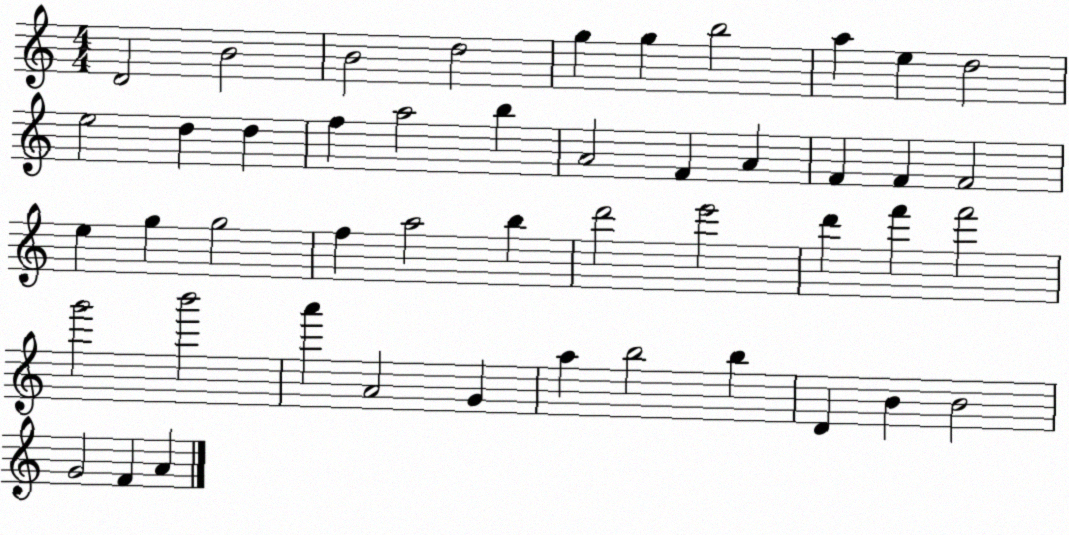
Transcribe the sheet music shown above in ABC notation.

X:1
T:
M:4/4
L:1/8
K:C
D4 B4 | B4 d4 | g2 g2 b4 | a2 e2 d4 |
e4 d2 d2 | f2 a4 b2 | A4 F2 A2 | F2 F2 F4 |
e2 g2 g4 | f2 a4 b2 | d'4 e'4 | d'2 f'2 f'4 |
g'4 b'4 | a'2 A4 G2 | a2 b4 b2 | D2 B2 B4 |
G4 F2 A2 |]